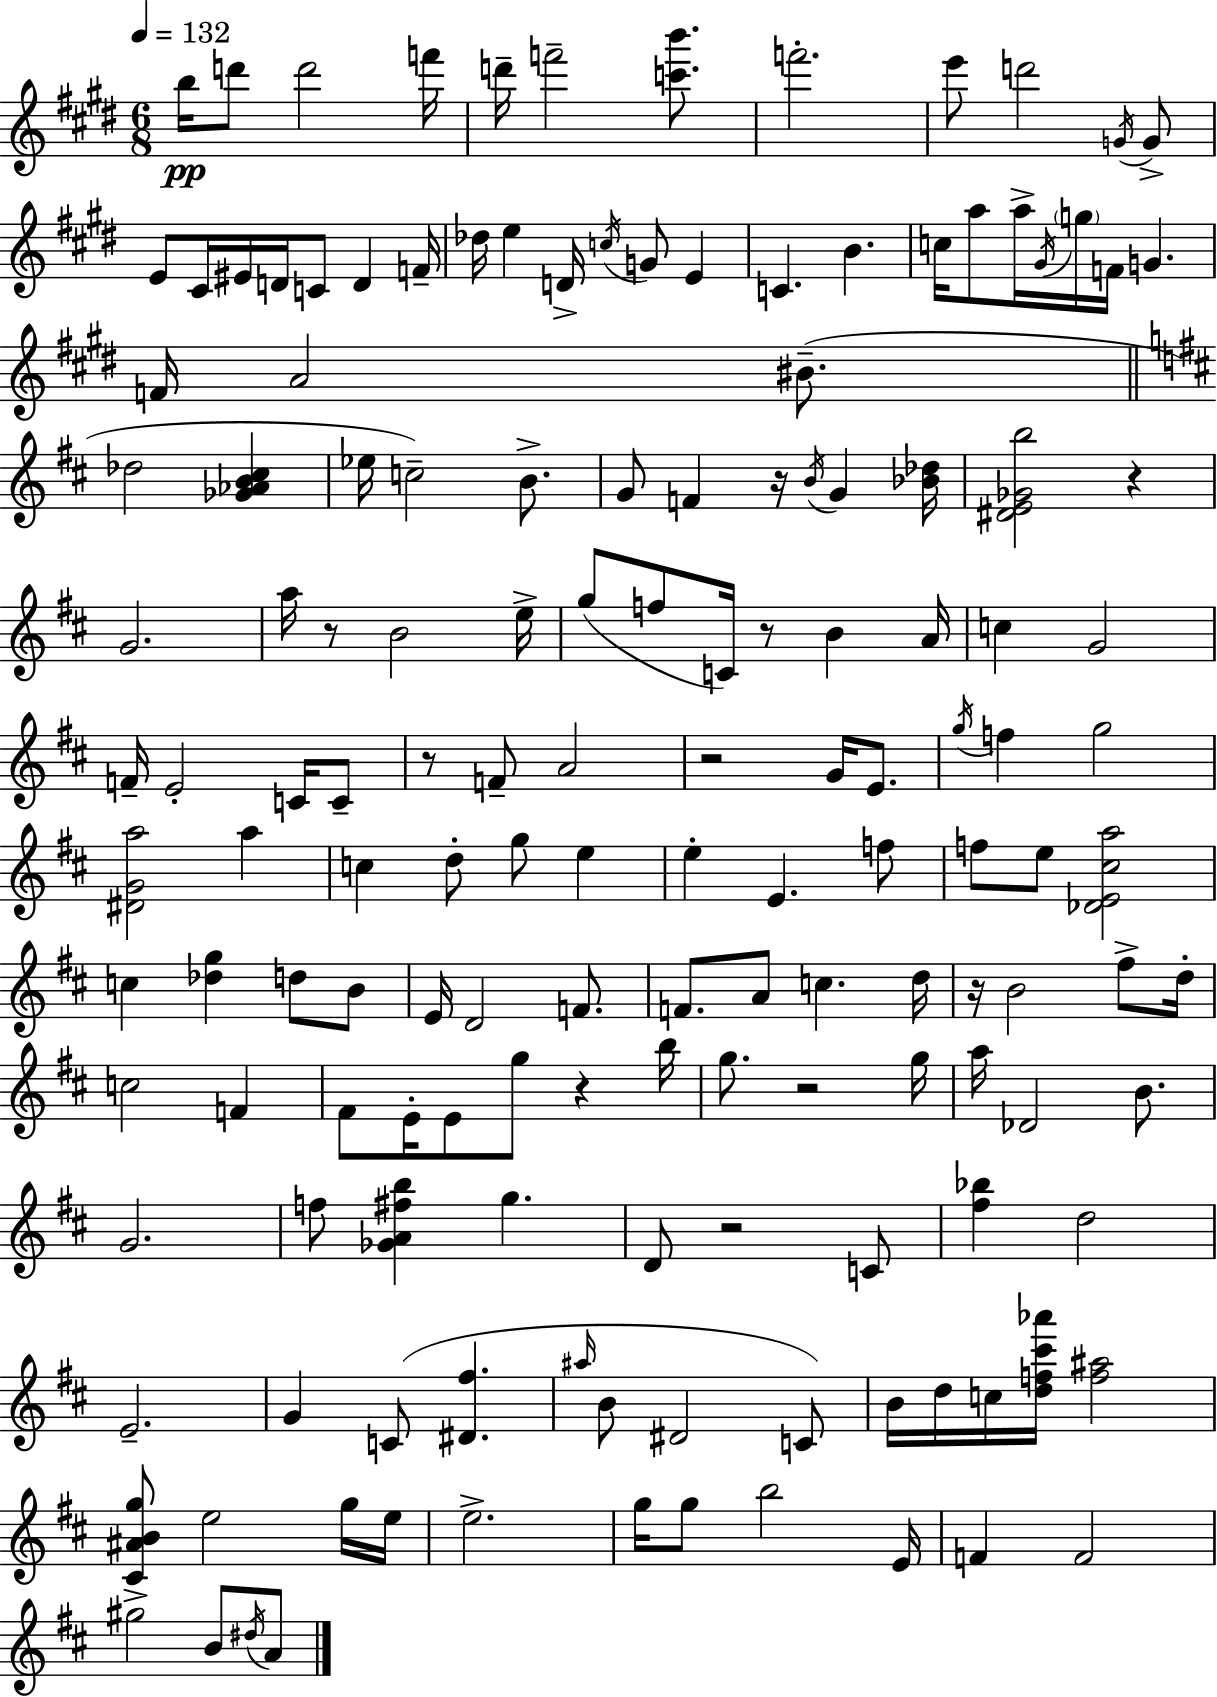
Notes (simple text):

B5/s D6/e D6/h F6/s D6/s F6/h [C6,B6]/e. F6/h. E6/e D6/h {G4/s} G4/e E4/e C#4/s E#4/s D4/s C4/e D4/q F4/s Db5/s E5/q D4/s {C5/s} G4/e E4/q C4/q. B4/q. C5/s A5/e A5/s {G#4/s} G5/s F4/s G4/q. F4/s A4/h B#4/e. Db5/h [Gb4,Ab4,B4,C#5]/q Eb5/s C5/h B4/e. G4/e F4/q R/s {B4/s} G4/q [Bb4,Db5]/s [D#4,E4,Gb4,B5]/h R/q G4/h. A5/s R/e B4/h E5/s G5/e F5/e C4/s R/e B4/q A4/s C5/q G4/h F4/s E4/h C4/s C4/e R/e F4/e A4/h R/h G4/s E4/e. {G5/s} F5/q G5/h [D#4,G4,A5]/h A5/q C5/q D5/e G5/e E5/q E5/q E4/q. F5/e F5/e E5/e [Db4,E4,C#5,A5]/h C5/q [Db5,G5]/q D5/e B4/e E4/s D4/h F4/e. F4/e. A4/e C5/q. D5/s R/s B4/h F#5/e D5/s C5/h F4/q F#4/e E4/s E4/e G5/e R/q B5/s G5/e. R/h G5/s A5/s Db4/h B4/e. G4/h. F5/e [Gb4,A4,F#5,B5]/q G5/q. D4/e R/h C4/e [F#5,Bb5]/q D5/h E4/h. G4/q C4/e [D#4,F#5]/q. {A#5/s} B4/e D#4/h C4/e B4/s D5/s C5/s [D5,F5,C#6,Ab6]/s [F5,A#5]/h [C#4,A#4,B4,G5]/e E5/h G5/s E5/s E5/h. G5/s G5/e B5/h E4/s F4/q F4/h G#5/h B4/e {D#5/s} A4/e